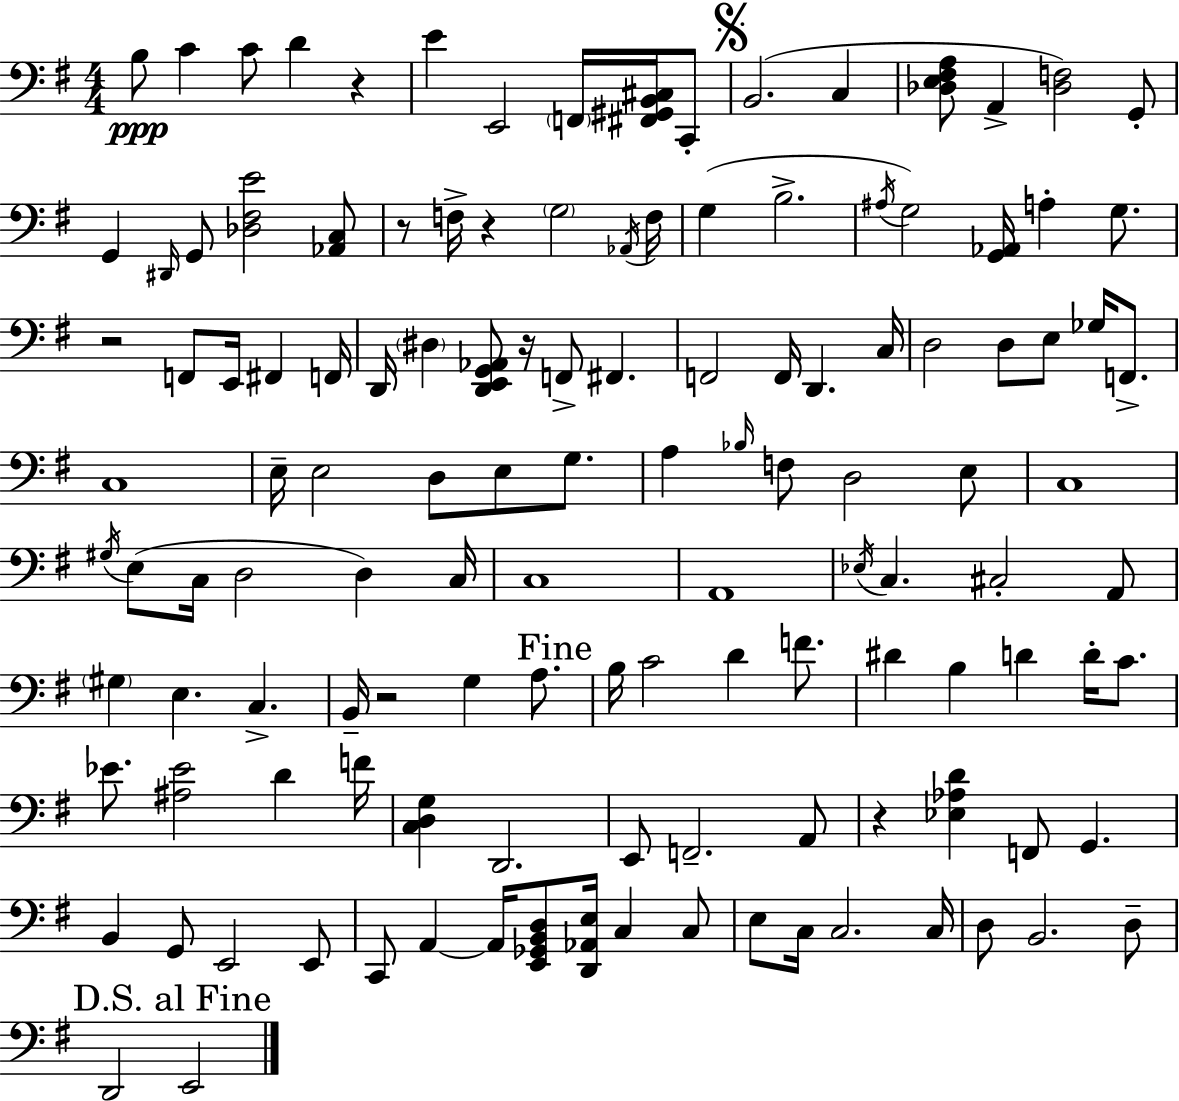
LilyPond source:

{
  \clef bass
  \numericTimeSignature
  \time 4/4
  \key e \minor
  b8\ppp c'4 c'8 d'4 r4 | e'4 e,2 \parenthesize f,16 <fis, gis, b, cis>16 c,8-. | \mark \markup { \musicglyph "scripts.segno" } b,2.( c4 | <des e fis a>8 a,4-> <des f>2) g,8-. | \break g,4 \grace { dis,16 } g,8 <des fis e'>2 <aes, c>8 | r8 f16-> r4 \parenthesize g2 \acciaccatura { aes,16 } f16 | g4( b2.-> | \acciaccatura { ais16 } g2) <g, aes,>16 a4-. g8. | \break r2 f,8 e,16 fis,4 f,16 | d,16 \parenthesize dis4 <d, e, g, aes,>8 r16 f,8-> fis,4. | f,2 f,16 d,4. c16 | d2 d8 e8 ges16 f,8.-> | \break c1 | e16-- e2 d8 e8 g8. | a4 \grace { bes16 } f8 d2 e8 | c1 | \break \acciaccatura { gis16 }( e8 c16 d2 d4) c16 | c1 | a,1 | \acciaccatura { ees16 } c4. cis2-. a,8 | \break \parenthesize gis4 e4. c4.-> | b,16-- r2 g4 a8. | \once \override Score.RehearsalMark.break-visibility = #begin-of-line-invisible \once \override Score.RehearsalMark.self-alignment-X = #RIGHT \mark "Fine" b16 c'2 d'4 f'8. | dis'4 b4 d'4 d'16-. c'8. | \break ees'8. <ais ees'>2 d'4 f'16 | <c d g>4 d,2. | e,8 f,2.-- a,8 | r4 <ees aes d'>4 f,8 g,4. | \break b,4 g,8 e,2 e,8 | c,8 a,4~ a,16 <e, ges, b, d>8 <d, aes, e>16 c4 c8 | e8 c16 c2. c16 | d8 b,2. d8-- | \break d,2 e,2 | \once \override Score.RehearsalMark.break-visibility = #begin-of-line-invisible \once \override Score.RehearsalMark.self-alignment-X = #RIGHT \mark "D.S. al Fine" \bar "|."
}